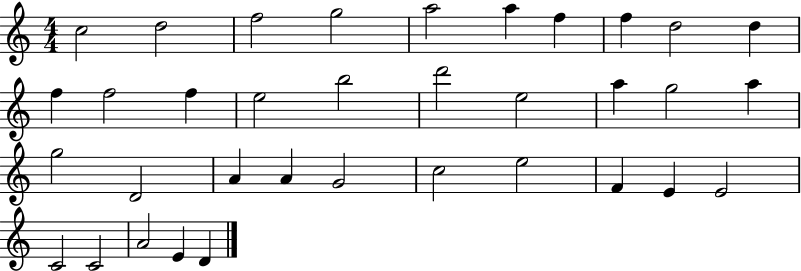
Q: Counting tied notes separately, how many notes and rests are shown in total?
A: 35